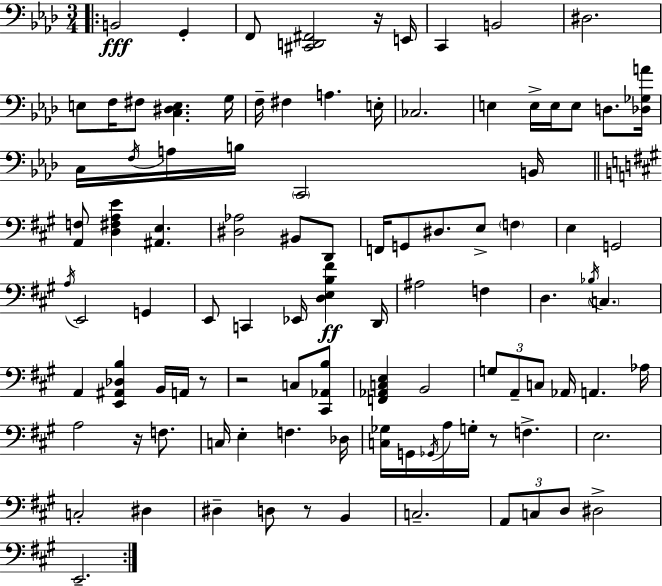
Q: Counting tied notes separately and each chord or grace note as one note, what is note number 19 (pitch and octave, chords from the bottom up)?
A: E3